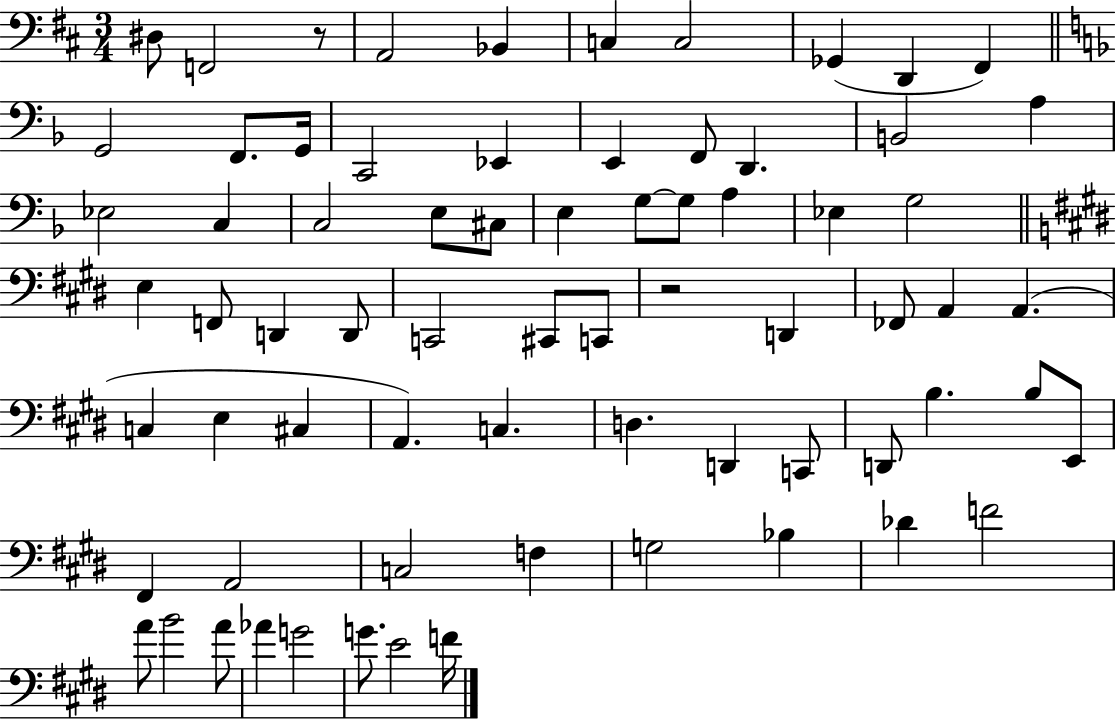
{
  \clef bass
  \numericTimeSignature
  \time 3/4
  \key d \major
  dis8 f,2 r8 | a,2 bes,4 | c4 c2 | ges,4( d,4 fis,4) | \break \bar "||" \break \key f \major g,2 f,8. g,16 | c,2 ees,4 | e,4 f,8 d,4. | b,2 a4 | \break ees2 c4 | c2 e8 cis8 | e4 g8~ g8 a4 | ees4 g2 | \break \bar "||" \break \key e \major e4 f,8 d,4 d,8 | c,2 cis,8 c,8 | r2 d,4 | fes,8 a,4 a,4.( | \break c4 e4 cis4 | a,4.) c4. | d4. d,4 c,8 | d,8 b4. b8 e,8 | \break fis,4 a,2 | c2 f4 | g2 bes4 | des'4 f'2 | \break a'8 b'2 a'8 | aes'4 g'2 | g'8. e'2 f'16 | \bar "|."
}